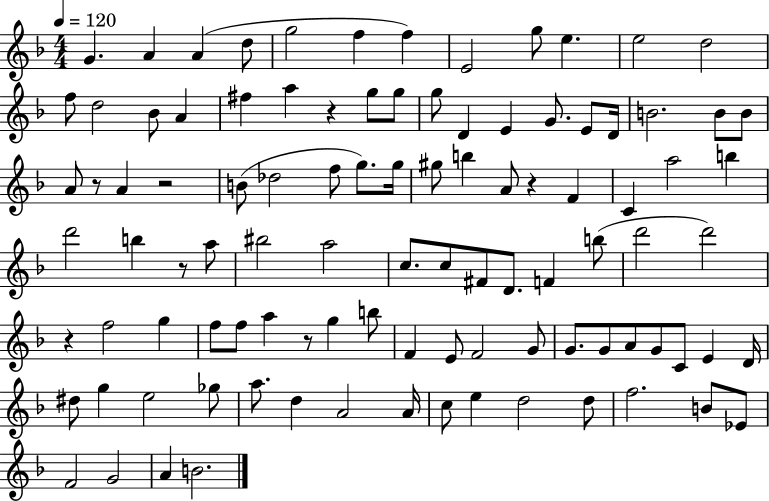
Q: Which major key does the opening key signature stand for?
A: F major